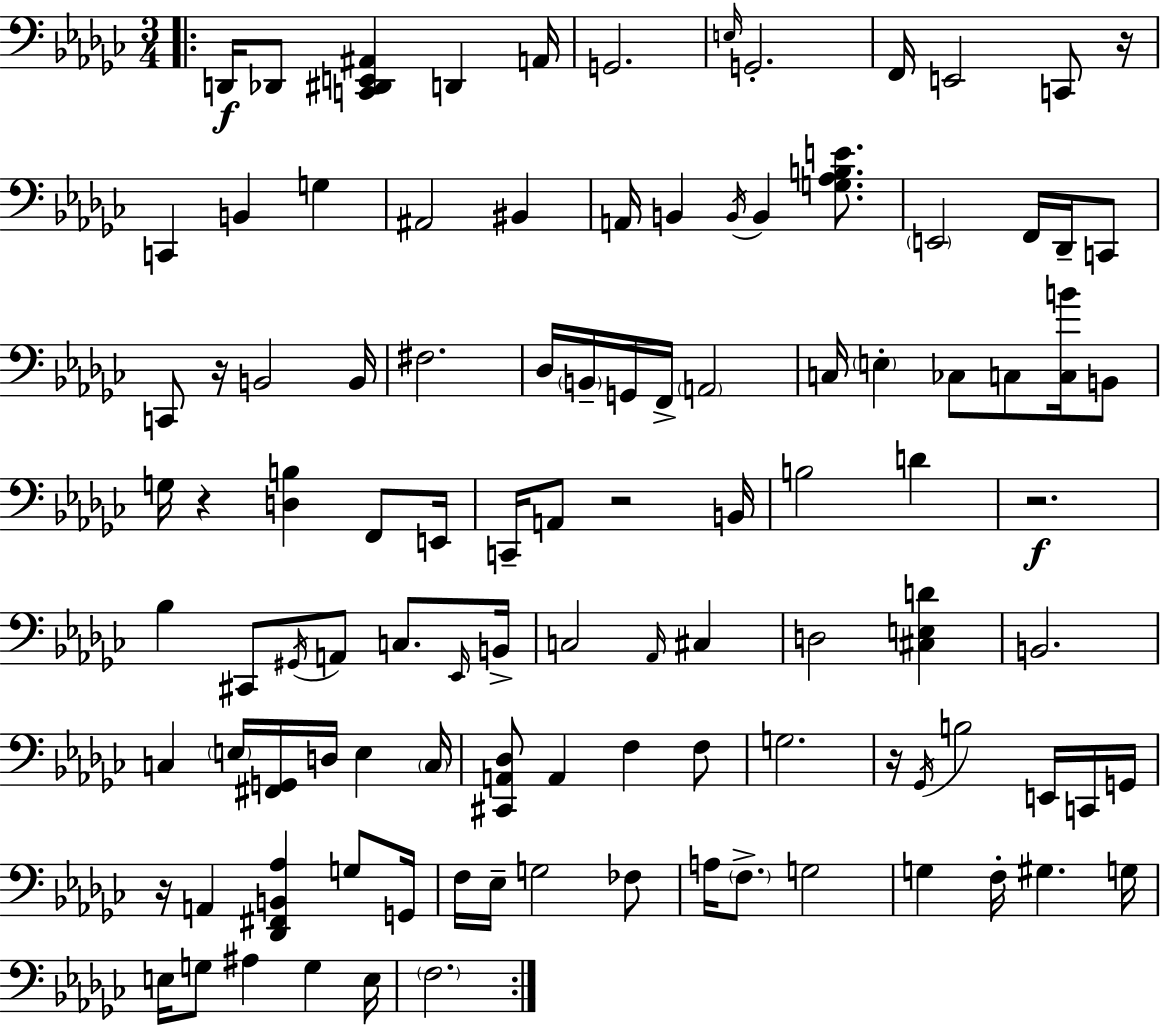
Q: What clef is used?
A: bass